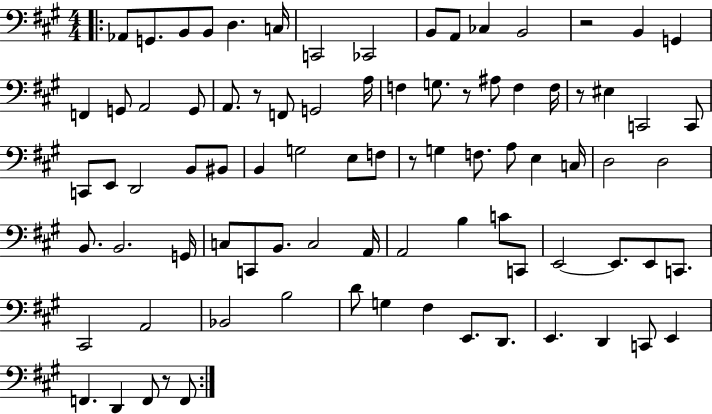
Ab2/e G2/e. B2/e B2/e D3/q. C3/s C2/h Cb2/h B2/e A2/e Cb3/q B2/h R/h B2/q G2/q F2/q G2/e A2/h G2/e A2/e. R/e F2/e G2/h A3/s F3/q G3/e. R/e A#3/e F3/q F3/s R/e E#3/q C2/h C2/e C2/e E2/e D2/h B2/e B#2/e B2/q G3/h E3/e F3/e R/e G3/q F3/e. A3/e E3/q C3/s D3/h D3/h B2/e. B2/h. G2/s C3/e C2/e B2/e. C3/h A2/s A2/h B3/q C4/e C2/e E2/h E2/e. E2/e C2/e. C#2/h A2/h Bb2/h B3/h D4/e G3/q F#3/q E2/e. D2/e. E2/q. D2/q C2/e E2/q F2/q. D2/q F2/e R/e F2/e